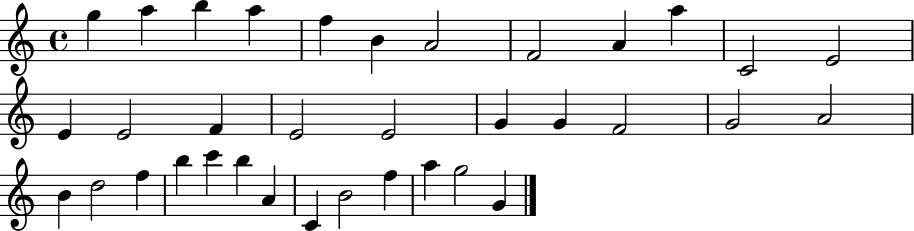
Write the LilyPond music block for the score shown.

{
  \clef treble
  \time 4/4
  \defaultTimeSignature
  \key c \major
  g''4 a''4 b''4 a''4 | f''4 b'4 a'2 | f'2 a'4 a''4 | c'2 e'2 | \break e'4 e'2 f'4 | e'2 e'2 | g'4 g'4 f'2 | g'2 a'2 | \break b'4 d''2 f''4 | b''4 c'''4 b''4 a'4 | c'4 b'2 f''4 | a''4 g''2 g'4 | \break \bar "|."
}